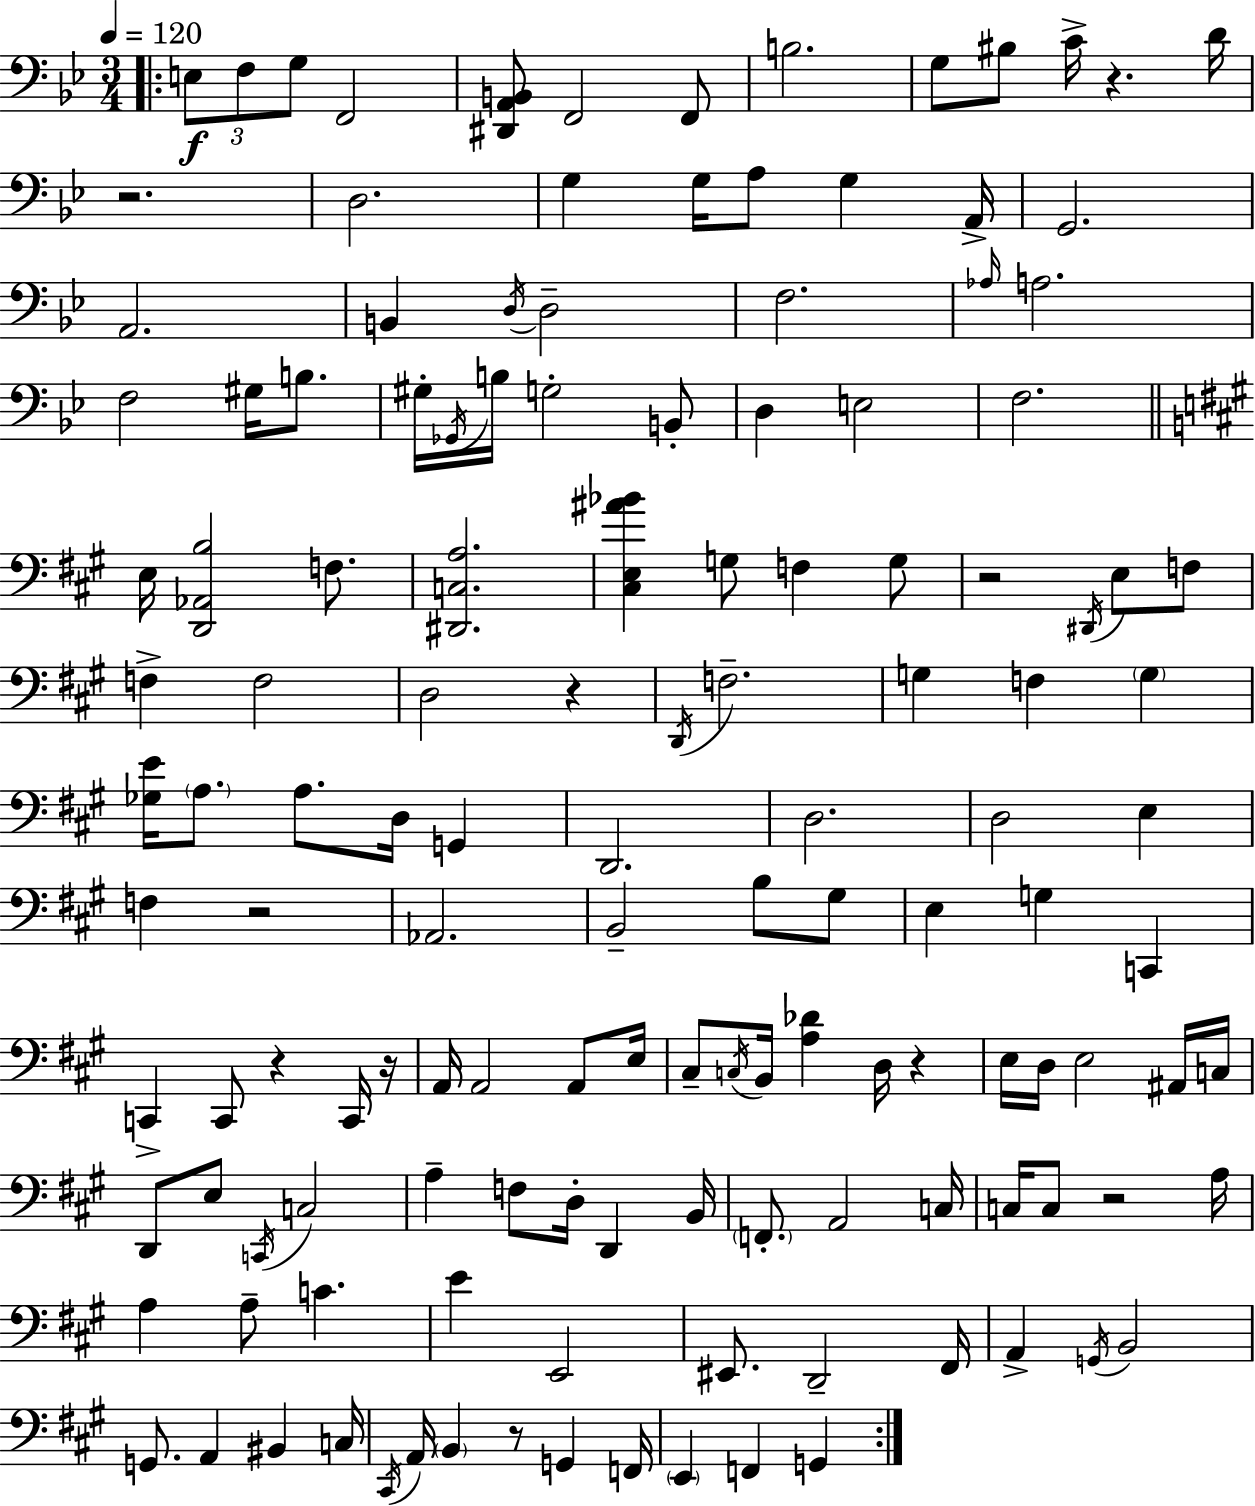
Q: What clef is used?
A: bass